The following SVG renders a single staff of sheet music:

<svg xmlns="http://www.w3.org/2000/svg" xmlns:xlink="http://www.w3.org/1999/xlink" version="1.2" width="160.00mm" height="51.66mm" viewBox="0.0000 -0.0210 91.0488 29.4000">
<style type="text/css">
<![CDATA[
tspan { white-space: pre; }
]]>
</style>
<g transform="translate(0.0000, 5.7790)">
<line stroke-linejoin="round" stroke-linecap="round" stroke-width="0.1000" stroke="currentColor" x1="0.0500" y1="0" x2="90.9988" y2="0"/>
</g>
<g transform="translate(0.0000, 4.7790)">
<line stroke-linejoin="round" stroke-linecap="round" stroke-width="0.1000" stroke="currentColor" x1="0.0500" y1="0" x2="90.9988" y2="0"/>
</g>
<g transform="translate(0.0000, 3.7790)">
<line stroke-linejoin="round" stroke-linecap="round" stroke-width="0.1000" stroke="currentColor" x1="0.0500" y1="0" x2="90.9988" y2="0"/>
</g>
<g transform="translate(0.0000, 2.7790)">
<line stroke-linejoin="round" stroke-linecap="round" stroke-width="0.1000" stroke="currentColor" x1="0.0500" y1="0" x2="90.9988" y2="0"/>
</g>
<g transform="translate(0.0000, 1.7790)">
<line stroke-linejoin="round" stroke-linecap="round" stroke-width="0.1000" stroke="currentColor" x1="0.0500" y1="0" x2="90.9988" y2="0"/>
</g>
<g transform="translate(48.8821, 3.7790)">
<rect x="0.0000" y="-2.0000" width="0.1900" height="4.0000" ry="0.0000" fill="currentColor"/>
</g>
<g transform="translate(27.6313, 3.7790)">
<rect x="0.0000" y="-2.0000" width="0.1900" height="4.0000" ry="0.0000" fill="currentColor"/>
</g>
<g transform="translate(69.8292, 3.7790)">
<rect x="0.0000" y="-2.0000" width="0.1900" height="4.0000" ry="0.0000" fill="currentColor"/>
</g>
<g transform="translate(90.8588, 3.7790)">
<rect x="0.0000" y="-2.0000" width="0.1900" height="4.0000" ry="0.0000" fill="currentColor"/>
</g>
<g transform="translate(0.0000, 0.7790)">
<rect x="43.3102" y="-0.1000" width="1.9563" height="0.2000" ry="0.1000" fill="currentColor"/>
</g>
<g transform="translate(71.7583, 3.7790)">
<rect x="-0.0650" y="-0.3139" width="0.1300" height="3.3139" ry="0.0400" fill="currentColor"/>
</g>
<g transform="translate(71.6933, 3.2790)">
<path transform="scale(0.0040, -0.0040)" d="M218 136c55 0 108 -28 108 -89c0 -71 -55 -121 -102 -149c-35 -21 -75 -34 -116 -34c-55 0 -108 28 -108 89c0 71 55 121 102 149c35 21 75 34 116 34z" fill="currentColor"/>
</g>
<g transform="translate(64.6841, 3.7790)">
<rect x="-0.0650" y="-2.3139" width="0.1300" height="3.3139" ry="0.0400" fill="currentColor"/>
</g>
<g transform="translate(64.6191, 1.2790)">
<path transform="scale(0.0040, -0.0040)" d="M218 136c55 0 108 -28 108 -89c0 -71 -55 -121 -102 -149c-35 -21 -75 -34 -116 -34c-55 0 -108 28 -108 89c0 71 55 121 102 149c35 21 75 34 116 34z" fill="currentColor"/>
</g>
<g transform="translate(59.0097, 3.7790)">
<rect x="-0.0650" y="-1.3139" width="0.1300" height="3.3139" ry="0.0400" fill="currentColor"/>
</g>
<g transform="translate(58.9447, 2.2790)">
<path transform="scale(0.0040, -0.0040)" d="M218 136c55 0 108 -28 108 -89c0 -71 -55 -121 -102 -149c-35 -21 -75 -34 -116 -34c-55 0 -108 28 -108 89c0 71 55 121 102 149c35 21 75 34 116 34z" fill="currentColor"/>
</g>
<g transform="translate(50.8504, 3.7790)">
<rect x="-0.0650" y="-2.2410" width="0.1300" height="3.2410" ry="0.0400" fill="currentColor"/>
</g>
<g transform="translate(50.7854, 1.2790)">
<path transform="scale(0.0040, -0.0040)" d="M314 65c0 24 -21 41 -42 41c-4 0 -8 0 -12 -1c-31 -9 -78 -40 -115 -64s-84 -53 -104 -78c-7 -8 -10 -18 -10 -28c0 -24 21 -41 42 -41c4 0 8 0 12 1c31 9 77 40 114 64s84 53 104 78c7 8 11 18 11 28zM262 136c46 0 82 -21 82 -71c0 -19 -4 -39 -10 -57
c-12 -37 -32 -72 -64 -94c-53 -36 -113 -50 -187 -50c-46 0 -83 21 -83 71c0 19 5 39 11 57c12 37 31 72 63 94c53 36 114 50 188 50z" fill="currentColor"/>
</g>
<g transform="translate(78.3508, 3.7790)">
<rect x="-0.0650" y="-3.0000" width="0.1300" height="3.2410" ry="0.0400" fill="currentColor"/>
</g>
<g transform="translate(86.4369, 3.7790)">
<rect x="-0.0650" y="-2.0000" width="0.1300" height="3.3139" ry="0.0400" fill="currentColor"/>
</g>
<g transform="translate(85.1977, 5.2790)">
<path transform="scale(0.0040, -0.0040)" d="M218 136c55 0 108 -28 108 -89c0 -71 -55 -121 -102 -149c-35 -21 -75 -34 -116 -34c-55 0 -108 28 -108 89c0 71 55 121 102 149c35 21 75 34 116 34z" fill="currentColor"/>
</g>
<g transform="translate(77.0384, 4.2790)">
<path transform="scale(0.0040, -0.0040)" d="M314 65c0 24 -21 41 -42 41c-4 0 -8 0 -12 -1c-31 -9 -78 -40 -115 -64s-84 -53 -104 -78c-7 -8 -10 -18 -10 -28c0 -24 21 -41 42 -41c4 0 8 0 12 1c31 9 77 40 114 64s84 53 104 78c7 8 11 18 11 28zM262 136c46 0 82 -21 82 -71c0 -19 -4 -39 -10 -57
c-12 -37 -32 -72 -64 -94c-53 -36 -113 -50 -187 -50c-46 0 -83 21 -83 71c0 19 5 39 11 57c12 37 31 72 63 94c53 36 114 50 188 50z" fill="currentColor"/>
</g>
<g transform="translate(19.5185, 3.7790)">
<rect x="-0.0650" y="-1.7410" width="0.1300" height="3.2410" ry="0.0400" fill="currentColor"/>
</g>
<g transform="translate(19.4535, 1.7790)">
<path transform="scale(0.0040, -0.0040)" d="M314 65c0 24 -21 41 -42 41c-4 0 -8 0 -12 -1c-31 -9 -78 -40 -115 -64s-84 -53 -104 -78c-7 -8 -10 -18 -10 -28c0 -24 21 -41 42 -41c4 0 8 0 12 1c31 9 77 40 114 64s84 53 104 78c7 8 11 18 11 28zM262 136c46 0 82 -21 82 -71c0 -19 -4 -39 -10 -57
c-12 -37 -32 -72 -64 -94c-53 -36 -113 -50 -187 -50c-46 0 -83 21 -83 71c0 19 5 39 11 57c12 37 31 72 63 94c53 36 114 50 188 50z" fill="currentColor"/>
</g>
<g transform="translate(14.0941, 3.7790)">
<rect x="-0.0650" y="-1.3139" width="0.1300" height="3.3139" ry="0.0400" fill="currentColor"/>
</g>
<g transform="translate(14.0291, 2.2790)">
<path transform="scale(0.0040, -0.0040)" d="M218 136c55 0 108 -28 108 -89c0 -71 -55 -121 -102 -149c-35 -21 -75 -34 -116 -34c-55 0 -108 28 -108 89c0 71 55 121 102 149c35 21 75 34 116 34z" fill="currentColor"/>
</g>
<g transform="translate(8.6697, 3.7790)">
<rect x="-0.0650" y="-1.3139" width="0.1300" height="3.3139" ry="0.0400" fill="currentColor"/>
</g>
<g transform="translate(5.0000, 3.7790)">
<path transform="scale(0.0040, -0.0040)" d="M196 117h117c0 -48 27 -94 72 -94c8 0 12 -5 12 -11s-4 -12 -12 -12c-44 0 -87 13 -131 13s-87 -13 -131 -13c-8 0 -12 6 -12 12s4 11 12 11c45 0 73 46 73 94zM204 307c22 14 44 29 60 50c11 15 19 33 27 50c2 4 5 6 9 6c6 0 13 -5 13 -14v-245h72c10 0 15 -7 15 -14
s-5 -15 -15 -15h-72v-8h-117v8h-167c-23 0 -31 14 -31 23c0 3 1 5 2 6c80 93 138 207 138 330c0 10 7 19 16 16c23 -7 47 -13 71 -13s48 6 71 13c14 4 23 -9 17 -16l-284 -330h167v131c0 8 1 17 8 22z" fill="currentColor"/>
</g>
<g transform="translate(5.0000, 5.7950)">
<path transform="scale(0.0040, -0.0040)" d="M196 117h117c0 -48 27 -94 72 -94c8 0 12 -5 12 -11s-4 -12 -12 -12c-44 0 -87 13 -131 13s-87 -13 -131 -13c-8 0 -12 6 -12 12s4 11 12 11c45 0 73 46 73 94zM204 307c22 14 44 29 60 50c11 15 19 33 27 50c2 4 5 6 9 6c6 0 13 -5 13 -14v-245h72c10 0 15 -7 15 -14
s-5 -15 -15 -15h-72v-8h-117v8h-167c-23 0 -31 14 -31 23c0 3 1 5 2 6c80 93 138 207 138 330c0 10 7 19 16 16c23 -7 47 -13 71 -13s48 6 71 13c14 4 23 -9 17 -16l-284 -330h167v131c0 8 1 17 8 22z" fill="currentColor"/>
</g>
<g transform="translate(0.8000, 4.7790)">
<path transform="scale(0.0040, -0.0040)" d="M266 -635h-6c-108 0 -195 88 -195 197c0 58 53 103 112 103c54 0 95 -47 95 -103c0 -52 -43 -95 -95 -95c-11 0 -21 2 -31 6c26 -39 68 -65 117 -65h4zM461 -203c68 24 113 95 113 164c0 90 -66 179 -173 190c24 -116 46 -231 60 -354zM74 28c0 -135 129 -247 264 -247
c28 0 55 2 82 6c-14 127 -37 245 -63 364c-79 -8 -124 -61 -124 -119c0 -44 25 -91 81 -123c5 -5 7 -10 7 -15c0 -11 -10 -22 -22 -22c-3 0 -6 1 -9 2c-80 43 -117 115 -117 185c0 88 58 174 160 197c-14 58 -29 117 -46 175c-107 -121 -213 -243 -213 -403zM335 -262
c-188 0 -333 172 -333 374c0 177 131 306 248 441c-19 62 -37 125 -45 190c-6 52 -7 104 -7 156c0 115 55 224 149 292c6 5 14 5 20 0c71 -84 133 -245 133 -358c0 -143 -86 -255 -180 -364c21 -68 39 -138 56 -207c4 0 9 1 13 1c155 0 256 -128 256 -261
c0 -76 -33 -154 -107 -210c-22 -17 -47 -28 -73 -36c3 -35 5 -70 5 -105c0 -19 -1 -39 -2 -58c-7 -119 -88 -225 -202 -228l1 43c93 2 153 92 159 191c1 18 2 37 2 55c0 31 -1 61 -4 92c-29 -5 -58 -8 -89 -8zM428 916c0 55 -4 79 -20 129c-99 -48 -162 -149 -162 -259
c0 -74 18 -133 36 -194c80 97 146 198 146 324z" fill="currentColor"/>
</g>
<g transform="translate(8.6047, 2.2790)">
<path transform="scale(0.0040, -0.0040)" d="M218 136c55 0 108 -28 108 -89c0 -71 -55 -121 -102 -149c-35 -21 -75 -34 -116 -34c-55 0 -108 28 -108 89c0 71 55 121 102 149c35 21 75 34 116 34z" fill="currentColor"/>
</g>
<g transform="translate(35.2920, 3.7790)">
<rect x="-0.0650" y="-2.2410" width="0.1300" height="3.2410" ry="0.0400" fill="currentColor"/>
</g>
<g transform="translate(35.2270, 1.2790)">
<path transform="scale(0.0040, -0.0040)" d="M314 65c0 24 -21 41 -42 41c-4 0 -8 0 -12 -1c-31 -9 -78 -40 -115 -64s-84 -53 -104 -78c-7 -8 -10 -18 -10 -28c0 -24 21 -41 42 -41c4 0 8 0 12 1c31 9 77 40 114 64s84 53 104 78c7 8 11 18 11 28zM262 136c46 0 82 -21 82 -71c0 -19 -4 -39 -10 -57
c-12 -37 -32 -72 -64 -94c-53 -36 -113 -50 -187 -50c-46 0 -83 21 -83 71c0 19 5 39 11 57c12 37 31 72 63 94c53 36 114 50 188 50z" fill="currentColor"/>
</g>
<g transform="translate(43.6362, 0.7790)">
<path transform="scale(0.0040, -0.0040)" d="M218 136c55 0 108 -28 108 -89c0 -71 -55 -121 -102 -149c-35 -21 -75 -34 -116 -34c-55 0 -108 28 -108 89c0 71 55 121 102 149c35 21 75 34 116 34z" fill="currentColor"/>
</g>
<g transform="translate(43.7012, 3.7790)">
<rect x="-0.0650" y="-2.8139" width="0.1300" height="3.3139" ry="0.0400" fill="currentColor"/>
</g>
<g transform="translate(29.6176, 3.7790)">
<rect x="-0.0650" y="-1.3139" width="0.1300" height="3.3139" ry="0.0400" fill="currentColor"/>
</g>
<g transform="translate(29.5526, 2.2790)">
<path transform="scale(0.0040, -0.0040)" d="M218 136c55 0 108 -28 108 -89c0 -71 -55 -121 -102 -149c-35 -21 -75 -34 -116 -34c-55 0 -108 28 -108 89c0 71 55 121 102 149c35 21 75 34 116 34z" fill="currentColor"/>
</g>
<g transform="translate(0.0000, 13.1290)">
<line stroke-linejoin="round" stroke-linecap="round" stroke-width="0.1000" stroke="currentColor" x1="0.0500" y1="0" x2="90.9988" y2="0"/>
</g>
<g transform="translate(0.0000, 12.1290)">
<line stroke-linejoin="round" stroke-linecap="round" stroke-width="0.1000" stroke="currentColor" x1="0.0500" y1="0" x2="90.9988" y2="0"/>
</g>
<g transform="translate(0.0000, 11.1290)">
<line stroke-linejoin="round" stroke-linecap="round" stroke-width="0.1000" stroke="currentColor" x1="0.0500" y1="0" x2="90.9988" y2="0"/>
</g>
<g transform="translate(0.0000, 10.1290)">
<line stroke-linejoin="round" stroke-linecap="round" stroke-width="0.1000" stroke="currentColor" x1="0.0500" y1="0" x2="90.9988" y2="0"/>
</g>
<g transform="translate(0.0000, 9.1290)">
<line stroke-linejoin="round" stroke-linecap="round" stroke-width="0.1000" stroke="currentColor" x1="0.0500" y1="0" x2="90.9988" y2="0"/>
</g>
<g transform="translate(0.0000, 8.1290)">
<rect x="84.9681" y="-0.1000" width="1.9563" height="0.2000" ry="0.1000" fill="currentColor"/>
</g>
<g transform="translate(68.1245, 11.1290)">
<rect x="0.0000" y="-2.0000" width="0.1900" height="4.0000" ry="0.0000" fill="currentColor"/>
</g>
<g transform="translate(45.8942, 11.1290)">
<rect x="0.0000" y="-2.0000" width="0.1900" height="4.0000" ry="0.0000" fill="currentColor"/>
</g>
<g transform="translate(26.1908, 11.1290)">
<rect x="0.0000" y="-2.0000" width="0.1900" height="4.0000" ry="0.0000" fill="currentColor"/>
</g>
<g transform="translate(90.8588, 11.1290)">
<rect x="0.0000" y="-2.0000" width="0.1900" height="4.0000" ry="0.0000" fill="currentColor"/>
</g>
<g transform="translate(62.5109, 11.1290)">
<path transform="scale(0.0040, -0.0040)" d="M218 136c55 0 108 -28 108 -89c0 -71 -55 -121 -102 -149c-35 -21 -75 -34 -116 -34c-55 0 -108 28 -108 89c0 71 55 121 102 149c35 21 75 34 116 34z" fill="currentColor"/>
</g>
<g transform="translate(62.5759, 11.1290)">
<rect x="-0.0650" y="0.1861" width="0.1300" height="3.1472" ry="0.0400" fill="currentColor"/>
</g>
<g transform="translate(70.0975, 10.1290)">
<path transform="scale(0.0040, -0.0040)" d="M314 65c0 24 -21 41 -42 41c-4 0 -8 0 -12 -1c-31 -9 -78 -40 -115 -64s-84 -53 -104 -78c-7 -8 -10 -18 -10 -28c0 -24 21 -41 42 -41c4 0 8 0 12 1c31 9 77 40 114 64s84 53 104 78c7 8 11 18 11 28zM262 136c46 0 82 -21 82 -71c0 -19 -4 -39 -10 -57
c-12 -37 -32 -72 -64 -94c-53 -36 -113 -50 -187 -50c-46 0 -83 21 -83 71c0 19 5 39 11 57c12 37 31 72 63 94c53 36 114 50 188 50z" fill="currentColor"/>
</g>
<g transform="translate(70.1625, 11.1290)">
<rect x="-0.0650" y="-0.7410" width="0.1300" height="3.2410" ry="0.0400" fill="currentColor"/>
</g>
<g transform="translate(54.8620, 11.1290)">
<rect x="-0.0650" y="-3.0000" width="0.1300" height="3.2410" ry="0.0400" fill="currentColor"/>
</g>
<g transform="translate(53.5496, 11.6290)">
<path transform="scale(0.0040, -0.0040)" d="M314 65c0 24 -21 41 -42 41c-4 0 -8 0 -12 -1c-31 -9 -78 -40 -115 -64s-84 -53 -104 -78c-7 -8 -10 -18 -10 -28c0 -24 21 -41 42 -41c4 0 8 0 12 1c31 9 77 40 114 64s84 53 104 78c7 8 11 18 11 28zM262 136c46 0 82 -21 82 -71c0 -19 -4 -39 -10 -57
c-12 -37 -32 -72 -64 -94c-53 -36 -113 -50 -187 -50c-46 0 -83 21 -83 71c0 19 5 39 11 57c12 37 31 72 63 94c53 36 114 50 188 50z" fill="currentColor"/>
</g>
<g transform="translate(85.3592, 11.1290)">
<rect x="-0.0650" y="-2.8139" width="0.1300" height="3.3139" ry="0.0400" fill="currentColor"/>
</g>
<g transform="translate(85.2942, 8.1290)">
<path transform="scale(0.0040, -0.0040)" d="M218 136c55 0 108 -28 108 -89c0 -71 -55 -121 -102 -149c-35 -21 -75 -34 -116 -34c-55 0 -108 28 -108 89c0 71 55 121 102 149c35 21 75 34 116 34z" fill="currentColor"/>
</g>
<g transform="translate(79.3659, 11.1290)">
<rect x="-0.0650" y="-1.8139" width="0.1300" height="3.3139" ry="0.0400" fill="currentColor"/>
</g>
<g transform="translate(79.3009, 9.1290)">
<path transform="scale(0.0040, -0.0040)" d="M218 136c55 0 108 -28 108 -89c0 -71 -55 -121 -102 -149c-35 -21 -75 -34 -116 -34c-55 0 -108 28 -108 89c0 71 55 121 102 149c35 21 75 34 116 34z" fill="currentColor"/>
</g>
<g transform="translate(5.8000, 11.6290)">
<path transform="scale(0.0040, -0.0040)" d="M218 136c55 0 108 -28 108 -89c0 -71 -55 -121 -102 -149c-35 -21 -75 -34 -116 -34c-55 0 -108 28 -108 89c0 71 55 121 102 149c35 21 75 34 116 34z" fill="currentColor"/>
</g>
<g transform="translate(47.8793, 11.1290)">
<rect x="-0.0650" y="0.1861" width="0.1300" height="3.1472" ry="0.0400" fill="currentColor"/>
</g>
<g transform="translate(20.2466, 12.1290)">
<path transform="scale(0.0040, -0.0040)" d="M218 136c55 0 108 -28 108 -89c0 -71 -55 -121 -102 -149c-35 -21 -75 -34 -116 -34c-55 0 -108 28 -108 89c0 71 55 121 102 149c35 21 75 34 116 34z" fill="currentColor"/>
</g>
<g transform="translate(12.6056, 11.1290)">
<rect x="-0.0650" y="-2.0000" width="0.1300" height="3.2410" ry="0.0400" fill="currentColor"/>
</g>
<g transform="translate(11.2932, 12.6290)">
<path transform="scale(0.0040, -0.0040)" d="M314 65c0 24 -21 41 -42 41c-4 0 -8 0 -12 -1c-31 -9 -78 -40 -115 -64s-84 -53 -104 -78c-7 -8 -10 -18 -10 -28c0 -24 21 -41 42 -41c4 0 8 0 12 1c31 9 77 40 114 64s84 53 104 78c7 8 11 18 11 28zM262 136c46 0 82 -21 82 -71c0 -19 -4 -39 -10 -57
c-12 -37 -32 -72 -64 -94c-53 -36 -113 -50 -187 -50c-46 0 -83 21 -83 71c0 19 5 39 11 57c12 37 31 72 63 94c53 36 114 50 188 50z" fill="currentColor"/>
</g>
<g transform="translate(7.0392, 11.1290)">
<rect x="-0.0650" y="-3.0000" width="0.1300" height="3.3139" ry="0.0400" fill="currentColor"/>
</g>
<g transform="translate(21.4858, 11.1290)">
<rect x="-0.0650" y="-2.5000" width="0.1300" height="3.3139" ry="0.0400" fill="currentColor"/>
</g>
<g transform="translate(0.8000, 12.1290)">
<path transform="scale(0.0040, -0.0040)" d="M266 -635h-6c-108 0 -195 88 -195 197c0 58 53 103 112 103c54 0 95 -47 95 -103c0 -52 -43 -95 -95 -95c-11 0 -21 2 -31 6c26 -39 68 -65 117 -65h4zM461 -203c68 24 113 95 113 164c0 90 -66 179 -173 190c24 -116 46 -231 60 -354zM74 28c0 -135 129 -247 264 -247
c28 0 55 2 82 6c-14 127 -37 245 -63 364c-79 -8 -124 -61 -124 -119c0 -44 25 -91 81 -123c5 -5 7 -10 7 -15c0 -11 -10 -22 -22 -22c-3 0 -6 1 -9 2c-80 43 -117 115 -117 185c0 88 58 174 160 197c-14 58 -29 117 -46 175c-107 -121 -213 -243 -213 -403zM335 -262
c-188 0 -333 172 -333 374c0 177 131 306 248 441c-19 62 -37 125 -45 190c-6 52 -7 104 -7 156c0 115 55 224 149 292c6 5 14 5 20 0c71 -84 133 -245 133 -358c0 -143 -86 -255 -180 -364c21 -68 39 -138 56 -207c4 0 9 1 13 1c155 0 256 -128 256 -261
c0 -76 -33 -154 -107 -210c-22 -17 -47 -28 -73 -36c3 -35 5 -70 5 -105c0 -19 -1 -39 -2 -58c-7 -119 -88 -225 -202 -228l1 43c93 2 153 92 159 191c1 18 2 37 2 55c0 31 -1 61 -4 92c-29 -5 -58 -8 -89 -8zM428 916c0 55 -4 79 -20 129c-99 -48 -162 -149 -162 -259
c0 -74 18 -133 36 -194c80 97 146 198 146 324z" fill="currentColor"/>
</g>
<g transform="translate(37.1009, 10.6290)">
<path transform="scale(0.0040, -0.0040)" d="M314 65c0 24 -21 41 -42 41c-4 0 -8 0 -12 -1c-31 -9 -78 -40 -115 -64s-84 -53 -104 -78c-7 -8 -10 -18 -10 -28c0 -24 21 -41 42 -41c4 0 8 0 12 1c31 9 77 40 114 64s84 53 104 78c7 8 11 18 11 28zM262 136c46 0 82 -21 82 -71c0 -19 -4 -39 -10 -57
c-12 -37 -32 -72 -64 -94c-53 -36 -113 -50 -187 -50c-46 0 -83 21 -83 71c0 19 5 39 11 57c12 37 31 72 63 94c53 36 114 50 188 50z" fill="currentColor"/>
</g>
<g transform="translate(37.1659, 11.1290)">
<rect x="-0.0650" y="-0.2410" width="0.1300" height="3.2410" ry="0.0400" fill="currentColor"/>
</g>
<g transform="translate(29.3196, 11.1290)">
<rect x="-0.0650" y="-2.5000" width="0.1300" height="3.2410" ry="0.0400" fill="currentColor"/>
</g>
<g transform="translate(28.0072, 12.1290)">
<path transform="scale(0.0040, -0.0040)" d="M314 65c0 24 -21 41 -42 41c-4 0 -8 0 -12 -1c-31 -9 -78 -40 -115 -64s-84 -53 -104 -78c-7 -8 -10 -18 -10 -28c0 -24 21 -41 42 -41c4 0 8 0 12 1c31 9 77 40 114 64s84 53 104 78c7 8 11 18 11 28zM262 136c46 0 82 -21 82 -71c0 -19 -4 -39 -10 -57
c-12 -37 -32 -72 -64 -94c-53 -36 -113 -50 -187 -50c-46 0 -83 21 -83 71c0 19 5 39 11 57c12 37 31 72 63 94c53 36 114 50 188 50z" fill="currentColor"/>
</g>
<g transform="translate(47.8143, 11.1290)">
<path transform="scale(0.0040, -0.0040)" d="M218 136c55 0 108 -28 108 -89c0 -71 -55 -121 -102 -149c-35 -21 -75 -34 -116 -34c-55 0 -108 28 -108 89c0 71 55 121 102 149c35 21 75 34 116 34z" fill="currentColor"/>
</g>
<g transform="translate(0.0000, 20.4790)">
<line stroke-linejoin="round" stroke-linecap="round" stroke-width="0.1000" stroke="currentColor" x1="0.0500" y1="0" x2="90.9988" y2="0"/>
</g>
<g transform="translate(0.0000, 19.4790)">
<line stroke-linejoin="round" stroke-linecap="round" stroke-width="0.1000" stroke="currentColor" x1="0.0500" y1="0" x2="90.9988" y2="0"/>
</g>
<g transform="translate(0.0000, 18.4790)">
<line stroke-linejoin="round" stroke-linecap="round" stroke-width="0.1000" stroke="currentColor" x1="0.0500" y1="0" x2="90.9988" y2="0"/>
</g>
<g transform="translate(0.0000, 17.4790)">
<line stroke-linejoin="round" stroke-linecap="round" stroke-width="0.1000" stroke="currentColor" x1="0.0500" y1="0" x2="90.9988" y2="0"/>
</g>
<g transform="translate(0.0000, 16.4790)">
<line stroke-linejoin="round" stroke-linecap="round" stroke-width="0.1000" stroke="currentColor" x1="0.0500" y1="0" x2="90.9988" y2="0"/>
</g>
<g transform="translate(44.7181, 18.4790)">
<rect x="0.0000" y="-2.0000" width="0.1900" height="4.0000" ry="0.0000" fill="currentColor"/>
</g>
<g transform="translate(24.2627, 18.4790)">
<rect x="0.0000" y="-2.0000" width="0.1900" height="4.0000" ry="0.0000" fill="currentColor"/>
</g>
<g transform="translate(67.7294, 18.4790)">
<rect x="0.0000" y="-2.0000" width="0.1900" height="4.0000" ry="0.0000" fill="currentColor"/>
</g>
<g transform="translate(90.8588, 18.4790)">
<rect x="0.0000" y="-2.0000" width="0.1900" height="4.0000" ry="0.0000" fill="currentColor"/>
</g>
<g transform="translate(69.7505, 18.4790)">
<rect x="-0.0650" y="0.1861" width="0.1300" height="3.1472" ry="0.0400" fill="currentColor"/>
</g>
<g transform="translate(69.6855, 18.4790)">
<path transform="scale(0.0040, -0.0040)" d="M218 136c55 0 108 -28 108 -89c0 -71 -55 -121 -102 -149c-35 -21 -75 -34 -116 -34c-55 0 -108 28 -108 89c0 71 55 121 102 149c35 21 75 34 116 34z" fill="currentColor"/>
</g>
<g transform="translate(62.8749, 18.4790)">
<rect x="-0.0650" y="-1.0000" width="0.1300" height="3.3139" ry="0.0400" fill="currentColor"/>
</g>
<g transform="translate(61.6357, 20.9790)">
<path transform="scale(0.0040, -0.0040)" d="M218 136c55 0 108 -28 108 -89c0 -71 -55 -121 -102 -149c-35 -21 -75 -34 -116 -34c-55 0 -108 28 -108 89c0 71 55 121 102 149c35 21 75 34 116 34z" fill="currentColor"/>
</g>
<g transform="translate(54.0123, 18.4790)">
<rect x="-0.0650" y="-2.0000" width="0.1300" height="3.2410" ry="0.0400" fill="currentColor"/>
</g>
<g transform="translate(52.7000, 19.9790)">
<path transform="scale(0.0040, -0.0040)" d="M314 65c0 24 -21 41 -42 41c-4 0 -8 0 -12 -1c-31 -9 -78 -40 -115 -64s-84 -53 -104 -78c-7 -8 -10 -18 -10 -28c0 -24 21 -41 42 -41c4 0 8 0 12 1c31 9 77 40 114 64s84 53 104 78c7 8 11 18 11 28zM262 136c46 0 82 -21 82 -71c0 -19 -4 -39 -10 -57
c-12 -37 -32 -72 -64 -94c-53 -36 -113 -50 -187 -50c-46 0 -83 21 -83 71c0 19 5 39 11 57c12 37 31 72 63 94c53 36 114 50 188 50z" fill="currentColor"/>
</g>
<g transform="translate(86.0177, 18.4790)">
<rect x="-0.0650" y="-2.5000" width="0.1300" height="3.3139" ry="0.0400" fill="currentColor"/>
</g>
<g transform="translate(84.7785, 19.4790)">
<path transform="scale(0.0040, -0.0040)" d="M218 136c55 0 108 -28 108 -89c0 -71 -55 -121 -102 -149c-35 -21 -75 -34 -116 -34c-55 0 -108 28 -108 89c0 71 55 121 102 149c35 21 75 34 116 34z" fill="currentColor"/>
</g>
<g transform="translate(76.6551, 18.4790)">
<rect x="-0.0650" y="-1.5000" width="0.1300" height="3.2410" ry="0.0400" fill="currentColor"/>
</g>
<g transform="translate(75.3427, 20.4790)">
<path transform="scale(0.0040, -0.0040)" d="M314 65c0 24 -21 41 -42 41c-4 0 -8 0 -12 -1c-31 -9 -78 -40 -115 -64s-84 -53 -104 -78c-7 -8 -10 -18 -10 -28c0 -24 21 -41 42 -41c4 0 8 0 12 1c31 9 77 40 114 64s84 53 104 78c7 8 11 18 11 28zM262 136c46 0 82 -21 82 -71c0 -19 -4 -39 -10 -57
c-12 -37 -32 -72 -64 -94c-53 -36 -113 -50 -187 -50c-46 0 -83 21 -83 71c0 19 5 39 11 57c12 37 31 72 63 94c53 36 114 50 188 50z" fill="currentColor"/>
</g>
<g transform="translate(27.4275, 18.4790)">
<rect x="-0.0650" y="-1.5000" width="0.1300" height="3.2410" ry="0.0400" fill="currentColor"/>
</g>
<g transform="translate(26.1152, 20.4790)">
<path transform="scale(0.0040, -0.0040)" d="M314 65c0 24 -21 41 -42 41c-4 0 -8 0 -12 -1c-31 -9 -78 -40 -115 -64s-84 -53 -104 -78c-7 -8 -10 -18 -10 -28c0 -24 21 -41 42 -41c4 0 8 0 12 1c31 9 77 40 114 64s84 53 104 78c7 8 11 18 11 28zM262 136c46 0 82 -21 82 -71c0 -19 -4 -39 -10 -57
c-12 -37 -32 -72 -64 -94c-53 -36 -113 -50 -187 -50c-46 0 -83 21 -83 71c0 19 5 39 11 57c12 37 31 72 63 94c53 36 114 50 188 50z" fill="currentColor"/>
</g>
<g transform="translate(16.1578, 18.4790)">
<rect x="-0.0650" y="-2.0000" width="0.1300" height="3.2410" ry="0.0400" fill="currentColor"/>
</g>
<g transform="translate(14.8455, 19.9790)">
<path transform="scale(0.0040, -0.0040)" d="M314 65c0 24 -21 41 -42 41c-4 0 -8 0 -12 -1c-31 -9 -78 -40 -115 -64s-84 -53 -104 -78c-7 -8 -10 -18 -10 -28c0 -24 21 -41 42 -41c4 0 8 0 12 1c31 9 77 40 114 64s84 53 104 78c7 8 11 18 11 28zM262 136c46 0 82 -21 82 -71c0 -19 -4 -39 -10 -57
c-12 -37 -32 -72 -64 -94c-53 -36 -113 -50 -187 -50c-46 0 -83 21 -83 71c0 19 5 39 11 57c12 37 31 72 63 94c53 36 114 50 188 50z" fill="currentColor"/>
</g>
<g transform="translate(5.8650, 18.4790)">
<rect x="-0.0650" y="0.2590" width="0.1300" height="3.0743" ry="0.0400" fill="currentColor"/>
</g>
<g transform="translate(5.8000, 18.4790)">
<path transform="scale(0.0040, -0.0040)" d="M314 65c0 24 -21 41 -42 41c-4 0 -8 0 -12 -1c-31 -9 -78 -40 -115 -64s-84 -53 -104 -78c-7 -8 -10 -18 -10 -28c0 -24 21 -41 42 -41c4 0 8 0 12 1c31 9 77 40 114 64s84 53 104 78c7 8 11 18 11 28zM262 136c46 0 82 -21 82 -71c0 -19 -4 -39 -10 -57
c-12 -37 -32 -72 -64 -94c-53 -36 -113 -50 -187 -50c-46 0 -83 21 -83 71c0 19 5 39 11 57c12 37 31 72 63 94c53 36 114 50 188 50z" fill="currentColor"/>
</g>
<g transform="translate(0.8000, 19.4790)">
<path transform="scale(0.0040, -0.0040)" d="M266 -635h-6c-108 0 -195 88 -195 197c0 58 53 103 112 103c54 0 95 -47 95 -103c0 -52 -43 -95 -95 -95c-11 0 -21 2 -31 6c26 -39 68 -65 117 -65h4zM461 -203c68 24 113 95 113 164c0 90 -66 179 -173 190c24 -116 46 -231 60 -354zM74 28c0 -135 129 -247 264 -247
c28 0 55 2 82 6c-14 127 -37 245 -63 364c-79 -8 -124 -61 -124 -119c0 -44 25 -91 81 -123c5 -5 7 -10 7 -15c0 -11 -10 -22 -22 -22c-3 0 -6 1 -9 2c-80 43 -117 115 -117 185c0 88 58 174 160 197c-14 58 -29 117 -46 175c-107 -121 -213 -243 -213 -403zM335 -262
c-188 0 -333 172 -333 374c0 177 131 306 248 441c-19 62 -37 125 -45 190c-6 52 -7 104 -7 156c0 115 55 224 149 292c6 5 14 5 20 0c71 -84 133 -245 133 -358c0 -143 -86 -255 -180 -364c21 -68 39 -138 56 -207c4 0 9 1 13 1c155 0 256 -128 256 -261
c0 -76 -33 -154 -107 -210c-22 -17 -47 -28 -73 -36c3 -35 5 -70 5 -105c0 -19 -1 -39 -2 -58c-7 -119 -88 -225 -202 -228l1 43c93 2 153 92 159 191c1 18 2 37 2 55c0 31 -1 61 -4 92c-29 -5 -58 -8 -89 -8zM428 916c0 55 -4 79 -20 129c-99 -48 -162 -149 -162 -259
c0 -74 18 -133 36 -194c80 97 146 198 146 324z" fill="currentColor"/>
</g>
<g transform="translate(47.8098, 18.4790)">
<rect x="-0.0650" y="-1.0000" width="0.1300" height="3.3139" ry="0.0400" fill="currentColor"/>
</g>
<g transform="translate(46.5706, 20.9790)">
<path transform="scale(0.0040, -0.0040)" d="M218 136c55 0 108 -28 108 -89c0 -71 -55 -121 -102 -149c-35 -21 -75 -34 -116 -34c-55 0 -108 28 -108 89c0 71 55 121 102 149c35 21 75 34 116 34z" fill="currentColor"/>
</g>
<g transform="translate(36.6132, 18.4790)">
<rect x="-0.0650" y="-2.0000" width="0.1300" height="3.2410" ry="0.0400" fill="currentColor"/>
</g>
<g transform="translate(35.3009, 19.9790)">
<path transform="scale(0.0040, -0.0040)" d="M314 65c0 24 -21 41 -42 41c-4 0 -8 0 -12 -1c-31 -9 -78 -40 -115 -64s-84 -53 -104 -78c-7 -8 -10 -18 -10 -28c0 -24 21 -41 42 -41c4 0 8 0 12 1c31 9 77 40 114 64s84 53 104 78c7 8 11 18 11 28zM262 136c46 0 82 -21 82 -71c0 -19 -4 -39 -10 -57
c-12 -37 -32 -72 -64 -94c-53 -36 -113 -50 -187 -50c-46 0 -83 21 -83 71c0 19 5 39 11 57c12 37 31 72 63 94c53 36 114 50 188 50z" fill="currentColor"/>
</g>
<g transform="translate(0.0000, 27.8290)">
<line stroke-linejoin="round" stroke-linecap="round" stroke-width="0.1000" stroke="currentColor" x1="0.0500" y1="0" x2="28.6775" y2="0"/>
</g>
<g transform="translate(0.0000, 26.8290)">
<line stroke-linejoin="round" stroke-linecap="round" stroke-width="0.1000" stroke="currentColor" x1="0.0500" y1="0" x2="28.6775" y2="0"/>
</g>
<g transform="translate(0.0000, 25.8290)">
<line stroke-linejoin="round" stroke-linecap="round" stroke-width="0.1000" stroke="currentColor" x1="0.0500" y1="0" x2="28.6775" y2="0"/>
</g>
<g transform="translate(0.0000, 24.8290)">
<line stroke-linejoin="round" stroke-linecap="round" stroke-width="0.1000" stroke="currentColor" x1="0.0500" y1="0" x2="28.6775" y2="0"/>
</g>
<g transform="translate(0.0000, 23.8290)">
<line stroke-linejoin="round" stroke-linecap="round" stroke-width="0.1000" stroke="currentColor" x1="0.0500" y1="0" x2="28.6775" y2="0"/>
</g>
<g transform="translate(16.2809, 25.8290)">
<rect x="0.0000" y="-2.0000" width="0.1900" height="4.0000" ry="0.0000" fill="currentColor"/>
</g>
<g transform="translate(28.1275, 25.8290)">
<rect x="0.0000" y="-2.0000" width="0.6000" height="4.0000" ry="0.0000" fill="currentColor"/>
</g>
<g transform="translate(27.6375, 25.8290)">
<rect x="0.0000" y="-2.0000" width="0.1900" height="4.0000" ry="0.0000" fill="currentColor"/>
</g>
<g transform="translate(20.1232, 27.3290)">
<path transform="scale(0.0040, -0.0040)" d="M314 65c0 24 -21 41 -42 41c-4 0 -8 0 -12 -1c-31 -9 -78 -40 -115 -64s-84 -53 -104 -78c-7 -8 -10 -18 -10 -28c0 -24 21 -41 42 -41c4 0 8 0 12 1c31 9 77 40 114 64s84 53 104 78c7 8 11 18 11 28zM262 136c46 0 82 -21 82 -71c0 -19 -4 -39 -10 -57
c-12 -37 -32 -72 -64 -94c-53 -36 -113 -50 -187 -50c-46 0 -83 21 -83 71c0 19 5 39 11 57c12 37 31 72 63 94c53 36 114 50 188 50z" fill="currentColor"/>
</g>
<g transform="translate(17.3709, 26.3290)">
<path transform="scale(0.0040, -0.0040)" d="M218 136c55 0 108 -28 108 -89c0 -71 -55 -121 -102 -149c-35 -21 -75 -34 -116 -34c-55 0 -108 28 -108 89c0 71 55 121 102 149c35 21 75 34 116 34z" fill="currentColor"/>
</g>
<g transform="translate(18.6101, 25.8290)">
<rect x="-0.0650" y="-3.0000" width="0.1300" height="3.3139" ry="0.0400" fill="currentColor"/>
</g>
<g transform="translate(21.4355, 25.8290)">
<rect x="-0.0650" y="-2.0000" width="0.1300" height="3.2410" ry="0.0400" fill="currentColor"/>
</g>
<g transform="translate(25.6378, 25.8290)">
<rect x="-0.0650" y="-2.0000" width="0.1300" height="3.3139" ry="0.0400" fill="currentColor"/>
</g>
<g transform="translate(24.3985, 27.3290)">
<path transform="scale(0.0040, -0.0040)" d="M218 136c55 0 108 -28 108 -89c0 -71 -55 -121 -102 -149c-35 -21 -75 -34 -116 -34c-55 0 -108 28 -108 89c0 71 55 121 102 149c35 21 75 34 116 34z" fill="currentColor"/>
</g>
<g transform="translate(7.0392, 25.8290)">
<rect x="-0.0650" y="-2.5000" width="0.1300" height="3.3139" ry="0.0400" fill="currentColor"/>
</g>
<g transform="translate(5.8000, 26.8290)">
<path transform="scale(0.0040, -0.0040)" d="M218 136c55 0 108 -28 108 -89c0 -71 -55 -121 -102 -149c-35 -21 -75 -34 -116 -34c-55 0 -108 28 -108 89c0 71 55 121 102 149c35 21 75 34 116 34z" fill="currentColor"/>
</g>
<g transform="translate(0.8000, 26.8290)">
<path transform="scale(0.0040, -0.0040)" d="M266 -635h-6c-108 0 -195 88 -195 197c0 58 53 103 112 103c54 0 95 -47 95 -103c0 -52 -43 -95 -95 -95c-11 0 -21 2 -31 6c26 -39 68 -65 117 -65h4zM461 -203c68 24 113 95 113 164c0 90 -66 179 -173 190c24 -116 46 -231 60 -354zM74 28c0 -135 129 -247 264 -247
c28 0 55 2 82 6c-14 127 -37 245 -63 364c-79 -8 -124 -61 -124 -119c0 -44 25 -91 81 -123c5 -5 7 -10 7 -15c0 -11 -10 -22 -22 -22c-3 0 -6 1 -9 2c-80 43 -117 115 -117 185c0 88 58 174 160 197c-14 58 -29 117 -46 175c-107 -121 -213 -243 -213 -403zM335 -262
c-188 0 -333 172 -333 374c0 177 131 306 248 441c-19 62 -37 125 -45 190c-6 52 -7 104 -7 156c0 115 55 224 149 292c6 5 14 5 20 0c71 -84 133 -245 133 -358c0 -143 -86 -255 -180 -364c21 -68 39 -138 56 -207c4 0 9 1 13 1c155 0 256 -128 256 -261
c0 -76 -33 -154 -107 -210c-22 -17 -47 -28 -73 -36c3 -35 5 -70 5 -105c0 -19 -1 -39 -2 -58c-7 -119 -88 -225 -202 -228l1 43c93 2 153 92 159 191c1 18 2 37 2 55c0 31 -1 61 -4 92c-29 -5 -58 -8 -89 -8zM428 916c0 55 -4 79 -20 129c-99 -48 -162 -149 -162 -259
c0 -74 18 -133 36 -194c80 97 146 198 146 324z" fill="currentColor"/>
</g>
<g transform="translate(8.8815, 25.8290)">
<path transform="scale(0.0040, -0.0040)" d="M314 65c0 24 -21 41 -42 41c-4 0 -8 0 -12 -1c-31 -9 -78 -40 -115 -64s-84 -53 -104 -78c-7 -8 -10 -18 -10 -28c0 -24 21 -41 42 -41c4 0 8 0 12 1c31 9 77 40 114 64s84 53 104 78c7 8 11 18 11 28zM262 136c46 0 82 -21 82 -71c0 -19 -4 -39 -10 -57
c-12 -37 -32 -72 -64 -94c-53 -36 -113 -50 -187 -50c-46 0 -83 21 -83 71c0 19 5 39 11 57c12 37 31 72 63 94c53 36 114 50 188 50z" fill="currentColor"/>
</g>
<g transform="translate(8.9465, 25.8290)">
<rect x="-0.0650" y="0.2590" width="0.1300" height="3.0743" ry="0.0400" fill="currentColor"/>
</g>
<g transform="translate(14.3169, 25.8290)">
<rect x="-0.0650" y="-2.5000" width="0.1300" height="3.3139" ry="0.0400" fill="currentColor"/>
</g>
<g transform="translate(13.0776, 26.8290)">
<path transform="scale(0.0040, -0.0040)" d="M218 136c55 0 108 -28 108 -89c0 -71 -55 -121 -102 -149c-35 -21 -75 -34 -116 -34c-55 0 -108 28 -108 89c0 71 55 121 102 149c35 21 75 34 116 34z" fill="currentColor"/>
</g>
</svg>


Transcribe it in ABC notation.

X:1
T:
M:4/4
L:1/8
K:C
e2 e2 f4 | e2 g4 a2 | g4 e2 g2 | c2 A4 F2 |
A2 F4 G2 | G4 c4 | B2 A4 B2 | d4 f2 a2 |
B4 F4 | E4 F4 | D2 F4 D2 | B2 E4 G2 |
G2 B4 G2 | A2 F4 F2 |]